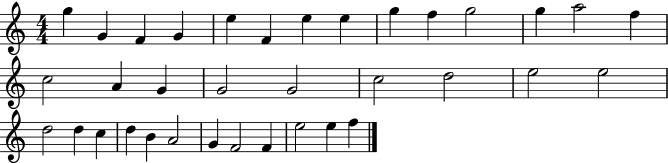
G5/q G4/q F4/q G4/q E5/q F4/q E5/q E5/q G5/q F5/q G5/h G5/q A5/h F5/q C5/h A4/q G4/q G4/h G4/h C5/h D5/h E5/h E5/h D5/h D5/q C5/q D5/q B4/q A4/h G4/q F4/h F4/q E5/h E5/q F5/q